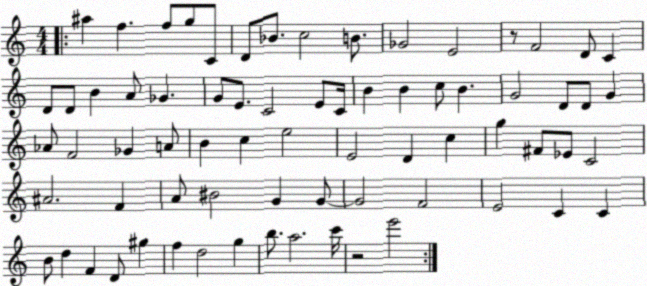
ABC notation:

X:1
T:
M:4/4
L:1/8
K:C
|: ^a2 f3 f g C | D _B3/2 c4 =B3/2 | _G4 E4 | z F4 D C2 |
D D B2 A _G3 | G E3/2 C4 E C/2 | B2 B2 c B3 | G4 D D G2 |
_A F4 _G2 =A | B2 c2 e4 | E4 D2 c2 | g2 ^F _E C4 |
^A6 F2 | A ^B4 G2 G- | G4 F4 | E4 C2 C2 |
B d2 F2 D ^g2 | f2 d4 g2 | b3/2 a6 c'/2 | z4 e'4 :|